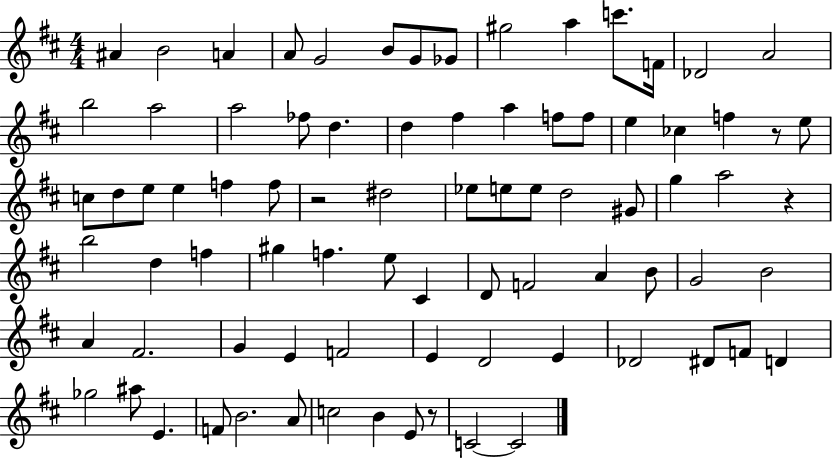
X:1
T:
M:4/4
L:1/8
K:D
^A2 B4 =A2 | A G4 B G _G | ^g4 a2 =c'3/2 =F/2 | _D4 A4 |
b4 a4 | a4 _f d3 | d2 f2 a2 =f =f | e2 _c2 =f2 z e |
=c d e e2 =f2 =f | z4 ^d4 | _e =e =e d4 ^G | g2 a4 z2 |
b4 d2 =f2 | ^g2 =f3 e C2 | D =F4 A2 B | G4 B4 |
A2 F6 | G2 E2 =F4 | E2 D4 E2 | _D4 ^D =F =D2 |
_g4 ^a E3 | =F B6 A | =c4 B2 E z | =C4- =C4 |]